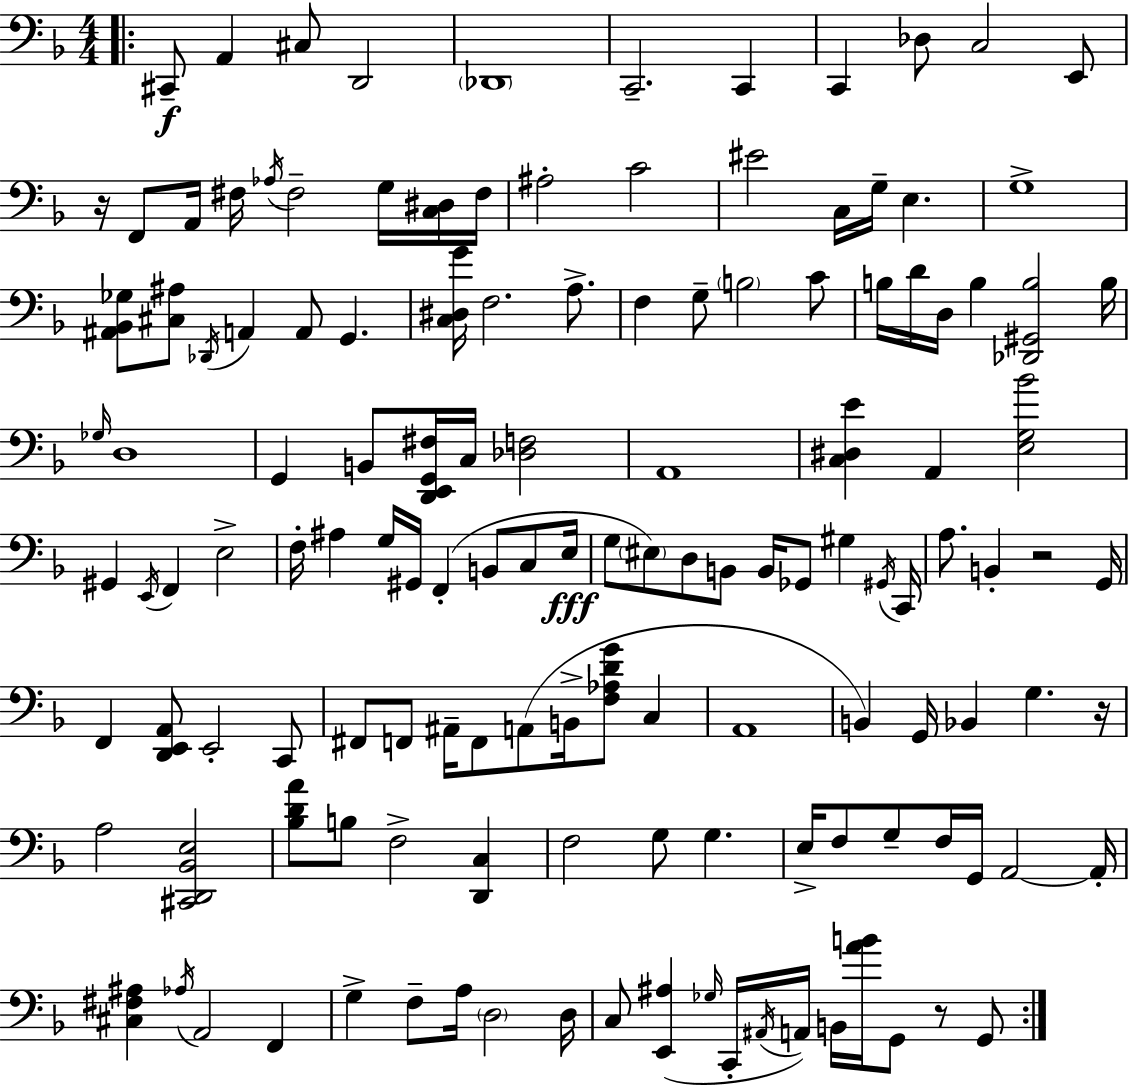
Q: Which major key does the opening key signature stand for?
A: F major